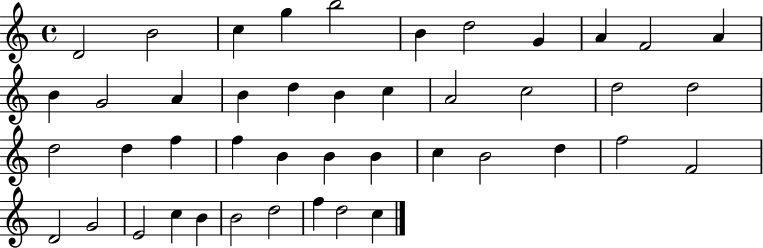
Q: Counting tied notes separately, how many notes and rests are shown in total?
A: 44